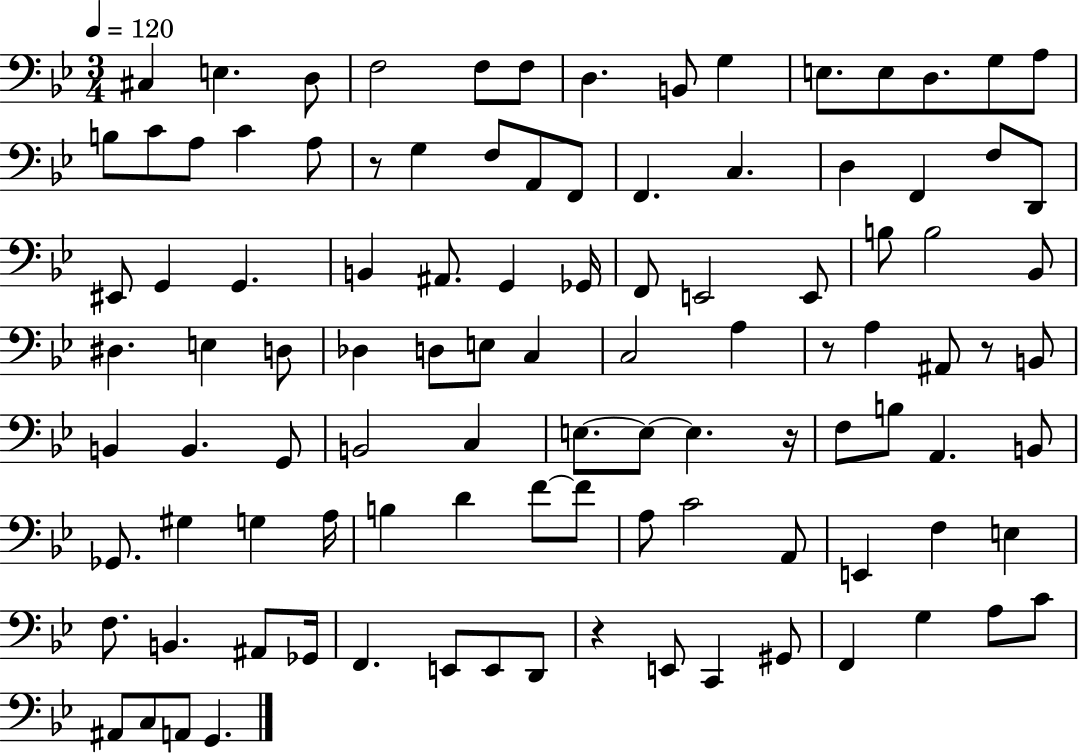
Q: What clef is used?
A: bass